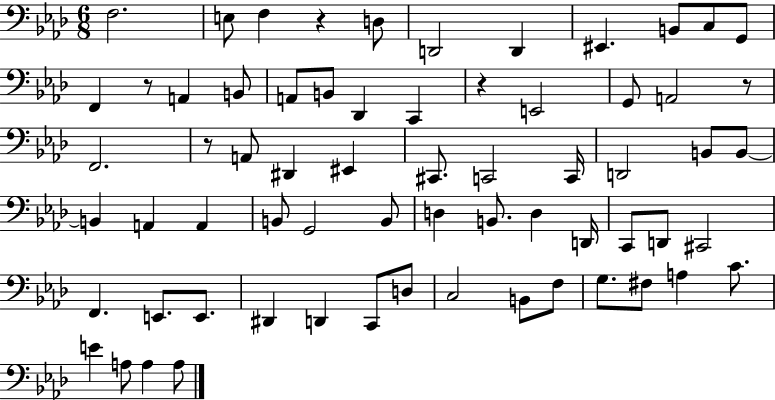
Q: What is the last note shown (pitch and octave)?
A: A3